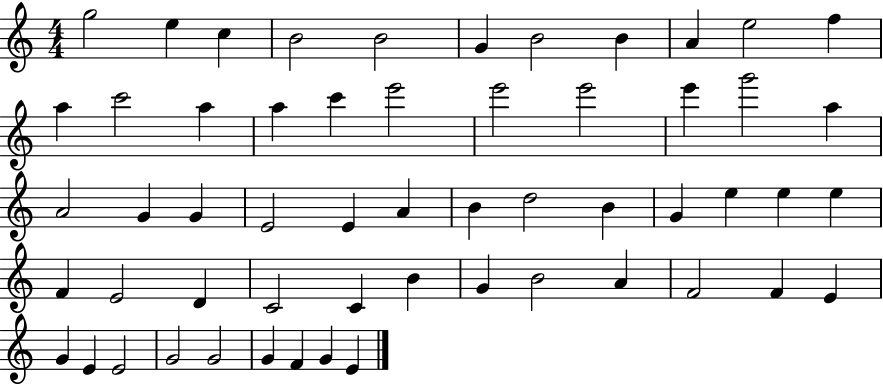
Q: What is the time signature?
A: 4/4